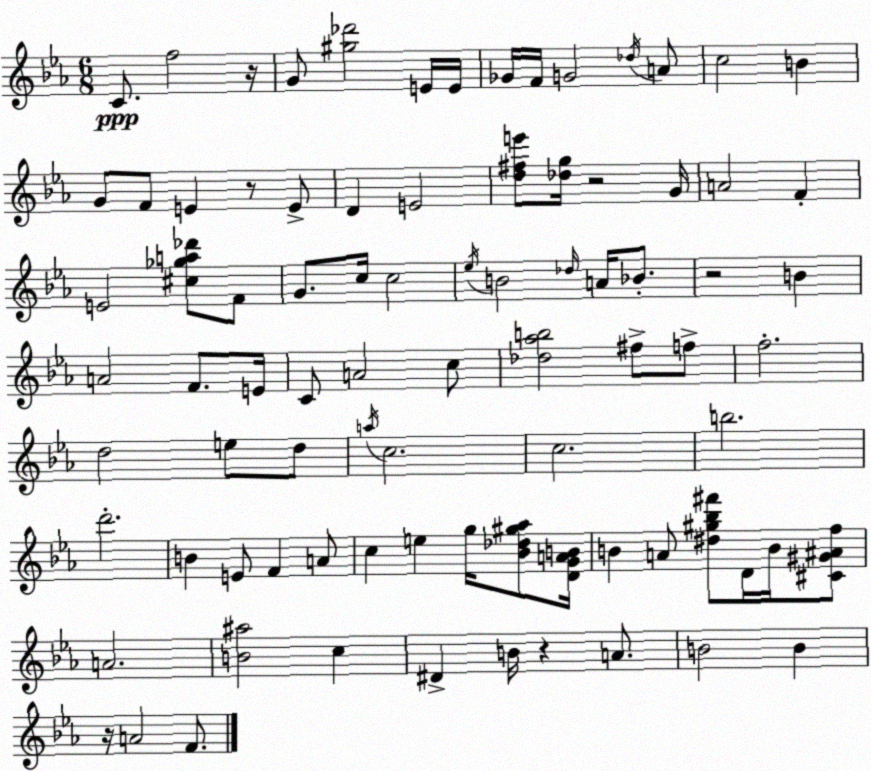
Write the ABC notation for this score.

X:1
T:
M:6/8
L:1/8
K:Cm
!ppp!C3/2 f4 z/2 | G [^g_d']4 =E/2 =E/2 | _G/2 F/2 =G4 {/_d/2} =A | c4 =B2 |
G F =E2 z !accent!=E | D2 =E4 | [d^f=e'] [_dg]/2 z4 G/2 | =A4 .F2 |
=E4 [^c_g=a_d'] F | G3/2 c/2 c4 | {/e/2} =B4 {_d/2} =A/2 ._B3/2 | z4 =B2 |
=A4 F3/2 =E/2 | C =A4 c | [_da=b]4 !accent!^f !accent!=f | .f6 |
d4 =e d | {/=a/2} c6 | c6 | =b6 |
.d'6 | =B2 =E F2 =A | c2 =e2 g/2 [B_d^ga] [=D=G=A=B]/2 | =B2 =A [^d^g_b^f'] =D/2 =B/2 [^C^G^A=f] |
=A6 | [=B^a]4 c2 | !accent!^D2 =B/2 z2 =A3/2 | =B4 =B2 |
z/2 =A4 F3/2 |]